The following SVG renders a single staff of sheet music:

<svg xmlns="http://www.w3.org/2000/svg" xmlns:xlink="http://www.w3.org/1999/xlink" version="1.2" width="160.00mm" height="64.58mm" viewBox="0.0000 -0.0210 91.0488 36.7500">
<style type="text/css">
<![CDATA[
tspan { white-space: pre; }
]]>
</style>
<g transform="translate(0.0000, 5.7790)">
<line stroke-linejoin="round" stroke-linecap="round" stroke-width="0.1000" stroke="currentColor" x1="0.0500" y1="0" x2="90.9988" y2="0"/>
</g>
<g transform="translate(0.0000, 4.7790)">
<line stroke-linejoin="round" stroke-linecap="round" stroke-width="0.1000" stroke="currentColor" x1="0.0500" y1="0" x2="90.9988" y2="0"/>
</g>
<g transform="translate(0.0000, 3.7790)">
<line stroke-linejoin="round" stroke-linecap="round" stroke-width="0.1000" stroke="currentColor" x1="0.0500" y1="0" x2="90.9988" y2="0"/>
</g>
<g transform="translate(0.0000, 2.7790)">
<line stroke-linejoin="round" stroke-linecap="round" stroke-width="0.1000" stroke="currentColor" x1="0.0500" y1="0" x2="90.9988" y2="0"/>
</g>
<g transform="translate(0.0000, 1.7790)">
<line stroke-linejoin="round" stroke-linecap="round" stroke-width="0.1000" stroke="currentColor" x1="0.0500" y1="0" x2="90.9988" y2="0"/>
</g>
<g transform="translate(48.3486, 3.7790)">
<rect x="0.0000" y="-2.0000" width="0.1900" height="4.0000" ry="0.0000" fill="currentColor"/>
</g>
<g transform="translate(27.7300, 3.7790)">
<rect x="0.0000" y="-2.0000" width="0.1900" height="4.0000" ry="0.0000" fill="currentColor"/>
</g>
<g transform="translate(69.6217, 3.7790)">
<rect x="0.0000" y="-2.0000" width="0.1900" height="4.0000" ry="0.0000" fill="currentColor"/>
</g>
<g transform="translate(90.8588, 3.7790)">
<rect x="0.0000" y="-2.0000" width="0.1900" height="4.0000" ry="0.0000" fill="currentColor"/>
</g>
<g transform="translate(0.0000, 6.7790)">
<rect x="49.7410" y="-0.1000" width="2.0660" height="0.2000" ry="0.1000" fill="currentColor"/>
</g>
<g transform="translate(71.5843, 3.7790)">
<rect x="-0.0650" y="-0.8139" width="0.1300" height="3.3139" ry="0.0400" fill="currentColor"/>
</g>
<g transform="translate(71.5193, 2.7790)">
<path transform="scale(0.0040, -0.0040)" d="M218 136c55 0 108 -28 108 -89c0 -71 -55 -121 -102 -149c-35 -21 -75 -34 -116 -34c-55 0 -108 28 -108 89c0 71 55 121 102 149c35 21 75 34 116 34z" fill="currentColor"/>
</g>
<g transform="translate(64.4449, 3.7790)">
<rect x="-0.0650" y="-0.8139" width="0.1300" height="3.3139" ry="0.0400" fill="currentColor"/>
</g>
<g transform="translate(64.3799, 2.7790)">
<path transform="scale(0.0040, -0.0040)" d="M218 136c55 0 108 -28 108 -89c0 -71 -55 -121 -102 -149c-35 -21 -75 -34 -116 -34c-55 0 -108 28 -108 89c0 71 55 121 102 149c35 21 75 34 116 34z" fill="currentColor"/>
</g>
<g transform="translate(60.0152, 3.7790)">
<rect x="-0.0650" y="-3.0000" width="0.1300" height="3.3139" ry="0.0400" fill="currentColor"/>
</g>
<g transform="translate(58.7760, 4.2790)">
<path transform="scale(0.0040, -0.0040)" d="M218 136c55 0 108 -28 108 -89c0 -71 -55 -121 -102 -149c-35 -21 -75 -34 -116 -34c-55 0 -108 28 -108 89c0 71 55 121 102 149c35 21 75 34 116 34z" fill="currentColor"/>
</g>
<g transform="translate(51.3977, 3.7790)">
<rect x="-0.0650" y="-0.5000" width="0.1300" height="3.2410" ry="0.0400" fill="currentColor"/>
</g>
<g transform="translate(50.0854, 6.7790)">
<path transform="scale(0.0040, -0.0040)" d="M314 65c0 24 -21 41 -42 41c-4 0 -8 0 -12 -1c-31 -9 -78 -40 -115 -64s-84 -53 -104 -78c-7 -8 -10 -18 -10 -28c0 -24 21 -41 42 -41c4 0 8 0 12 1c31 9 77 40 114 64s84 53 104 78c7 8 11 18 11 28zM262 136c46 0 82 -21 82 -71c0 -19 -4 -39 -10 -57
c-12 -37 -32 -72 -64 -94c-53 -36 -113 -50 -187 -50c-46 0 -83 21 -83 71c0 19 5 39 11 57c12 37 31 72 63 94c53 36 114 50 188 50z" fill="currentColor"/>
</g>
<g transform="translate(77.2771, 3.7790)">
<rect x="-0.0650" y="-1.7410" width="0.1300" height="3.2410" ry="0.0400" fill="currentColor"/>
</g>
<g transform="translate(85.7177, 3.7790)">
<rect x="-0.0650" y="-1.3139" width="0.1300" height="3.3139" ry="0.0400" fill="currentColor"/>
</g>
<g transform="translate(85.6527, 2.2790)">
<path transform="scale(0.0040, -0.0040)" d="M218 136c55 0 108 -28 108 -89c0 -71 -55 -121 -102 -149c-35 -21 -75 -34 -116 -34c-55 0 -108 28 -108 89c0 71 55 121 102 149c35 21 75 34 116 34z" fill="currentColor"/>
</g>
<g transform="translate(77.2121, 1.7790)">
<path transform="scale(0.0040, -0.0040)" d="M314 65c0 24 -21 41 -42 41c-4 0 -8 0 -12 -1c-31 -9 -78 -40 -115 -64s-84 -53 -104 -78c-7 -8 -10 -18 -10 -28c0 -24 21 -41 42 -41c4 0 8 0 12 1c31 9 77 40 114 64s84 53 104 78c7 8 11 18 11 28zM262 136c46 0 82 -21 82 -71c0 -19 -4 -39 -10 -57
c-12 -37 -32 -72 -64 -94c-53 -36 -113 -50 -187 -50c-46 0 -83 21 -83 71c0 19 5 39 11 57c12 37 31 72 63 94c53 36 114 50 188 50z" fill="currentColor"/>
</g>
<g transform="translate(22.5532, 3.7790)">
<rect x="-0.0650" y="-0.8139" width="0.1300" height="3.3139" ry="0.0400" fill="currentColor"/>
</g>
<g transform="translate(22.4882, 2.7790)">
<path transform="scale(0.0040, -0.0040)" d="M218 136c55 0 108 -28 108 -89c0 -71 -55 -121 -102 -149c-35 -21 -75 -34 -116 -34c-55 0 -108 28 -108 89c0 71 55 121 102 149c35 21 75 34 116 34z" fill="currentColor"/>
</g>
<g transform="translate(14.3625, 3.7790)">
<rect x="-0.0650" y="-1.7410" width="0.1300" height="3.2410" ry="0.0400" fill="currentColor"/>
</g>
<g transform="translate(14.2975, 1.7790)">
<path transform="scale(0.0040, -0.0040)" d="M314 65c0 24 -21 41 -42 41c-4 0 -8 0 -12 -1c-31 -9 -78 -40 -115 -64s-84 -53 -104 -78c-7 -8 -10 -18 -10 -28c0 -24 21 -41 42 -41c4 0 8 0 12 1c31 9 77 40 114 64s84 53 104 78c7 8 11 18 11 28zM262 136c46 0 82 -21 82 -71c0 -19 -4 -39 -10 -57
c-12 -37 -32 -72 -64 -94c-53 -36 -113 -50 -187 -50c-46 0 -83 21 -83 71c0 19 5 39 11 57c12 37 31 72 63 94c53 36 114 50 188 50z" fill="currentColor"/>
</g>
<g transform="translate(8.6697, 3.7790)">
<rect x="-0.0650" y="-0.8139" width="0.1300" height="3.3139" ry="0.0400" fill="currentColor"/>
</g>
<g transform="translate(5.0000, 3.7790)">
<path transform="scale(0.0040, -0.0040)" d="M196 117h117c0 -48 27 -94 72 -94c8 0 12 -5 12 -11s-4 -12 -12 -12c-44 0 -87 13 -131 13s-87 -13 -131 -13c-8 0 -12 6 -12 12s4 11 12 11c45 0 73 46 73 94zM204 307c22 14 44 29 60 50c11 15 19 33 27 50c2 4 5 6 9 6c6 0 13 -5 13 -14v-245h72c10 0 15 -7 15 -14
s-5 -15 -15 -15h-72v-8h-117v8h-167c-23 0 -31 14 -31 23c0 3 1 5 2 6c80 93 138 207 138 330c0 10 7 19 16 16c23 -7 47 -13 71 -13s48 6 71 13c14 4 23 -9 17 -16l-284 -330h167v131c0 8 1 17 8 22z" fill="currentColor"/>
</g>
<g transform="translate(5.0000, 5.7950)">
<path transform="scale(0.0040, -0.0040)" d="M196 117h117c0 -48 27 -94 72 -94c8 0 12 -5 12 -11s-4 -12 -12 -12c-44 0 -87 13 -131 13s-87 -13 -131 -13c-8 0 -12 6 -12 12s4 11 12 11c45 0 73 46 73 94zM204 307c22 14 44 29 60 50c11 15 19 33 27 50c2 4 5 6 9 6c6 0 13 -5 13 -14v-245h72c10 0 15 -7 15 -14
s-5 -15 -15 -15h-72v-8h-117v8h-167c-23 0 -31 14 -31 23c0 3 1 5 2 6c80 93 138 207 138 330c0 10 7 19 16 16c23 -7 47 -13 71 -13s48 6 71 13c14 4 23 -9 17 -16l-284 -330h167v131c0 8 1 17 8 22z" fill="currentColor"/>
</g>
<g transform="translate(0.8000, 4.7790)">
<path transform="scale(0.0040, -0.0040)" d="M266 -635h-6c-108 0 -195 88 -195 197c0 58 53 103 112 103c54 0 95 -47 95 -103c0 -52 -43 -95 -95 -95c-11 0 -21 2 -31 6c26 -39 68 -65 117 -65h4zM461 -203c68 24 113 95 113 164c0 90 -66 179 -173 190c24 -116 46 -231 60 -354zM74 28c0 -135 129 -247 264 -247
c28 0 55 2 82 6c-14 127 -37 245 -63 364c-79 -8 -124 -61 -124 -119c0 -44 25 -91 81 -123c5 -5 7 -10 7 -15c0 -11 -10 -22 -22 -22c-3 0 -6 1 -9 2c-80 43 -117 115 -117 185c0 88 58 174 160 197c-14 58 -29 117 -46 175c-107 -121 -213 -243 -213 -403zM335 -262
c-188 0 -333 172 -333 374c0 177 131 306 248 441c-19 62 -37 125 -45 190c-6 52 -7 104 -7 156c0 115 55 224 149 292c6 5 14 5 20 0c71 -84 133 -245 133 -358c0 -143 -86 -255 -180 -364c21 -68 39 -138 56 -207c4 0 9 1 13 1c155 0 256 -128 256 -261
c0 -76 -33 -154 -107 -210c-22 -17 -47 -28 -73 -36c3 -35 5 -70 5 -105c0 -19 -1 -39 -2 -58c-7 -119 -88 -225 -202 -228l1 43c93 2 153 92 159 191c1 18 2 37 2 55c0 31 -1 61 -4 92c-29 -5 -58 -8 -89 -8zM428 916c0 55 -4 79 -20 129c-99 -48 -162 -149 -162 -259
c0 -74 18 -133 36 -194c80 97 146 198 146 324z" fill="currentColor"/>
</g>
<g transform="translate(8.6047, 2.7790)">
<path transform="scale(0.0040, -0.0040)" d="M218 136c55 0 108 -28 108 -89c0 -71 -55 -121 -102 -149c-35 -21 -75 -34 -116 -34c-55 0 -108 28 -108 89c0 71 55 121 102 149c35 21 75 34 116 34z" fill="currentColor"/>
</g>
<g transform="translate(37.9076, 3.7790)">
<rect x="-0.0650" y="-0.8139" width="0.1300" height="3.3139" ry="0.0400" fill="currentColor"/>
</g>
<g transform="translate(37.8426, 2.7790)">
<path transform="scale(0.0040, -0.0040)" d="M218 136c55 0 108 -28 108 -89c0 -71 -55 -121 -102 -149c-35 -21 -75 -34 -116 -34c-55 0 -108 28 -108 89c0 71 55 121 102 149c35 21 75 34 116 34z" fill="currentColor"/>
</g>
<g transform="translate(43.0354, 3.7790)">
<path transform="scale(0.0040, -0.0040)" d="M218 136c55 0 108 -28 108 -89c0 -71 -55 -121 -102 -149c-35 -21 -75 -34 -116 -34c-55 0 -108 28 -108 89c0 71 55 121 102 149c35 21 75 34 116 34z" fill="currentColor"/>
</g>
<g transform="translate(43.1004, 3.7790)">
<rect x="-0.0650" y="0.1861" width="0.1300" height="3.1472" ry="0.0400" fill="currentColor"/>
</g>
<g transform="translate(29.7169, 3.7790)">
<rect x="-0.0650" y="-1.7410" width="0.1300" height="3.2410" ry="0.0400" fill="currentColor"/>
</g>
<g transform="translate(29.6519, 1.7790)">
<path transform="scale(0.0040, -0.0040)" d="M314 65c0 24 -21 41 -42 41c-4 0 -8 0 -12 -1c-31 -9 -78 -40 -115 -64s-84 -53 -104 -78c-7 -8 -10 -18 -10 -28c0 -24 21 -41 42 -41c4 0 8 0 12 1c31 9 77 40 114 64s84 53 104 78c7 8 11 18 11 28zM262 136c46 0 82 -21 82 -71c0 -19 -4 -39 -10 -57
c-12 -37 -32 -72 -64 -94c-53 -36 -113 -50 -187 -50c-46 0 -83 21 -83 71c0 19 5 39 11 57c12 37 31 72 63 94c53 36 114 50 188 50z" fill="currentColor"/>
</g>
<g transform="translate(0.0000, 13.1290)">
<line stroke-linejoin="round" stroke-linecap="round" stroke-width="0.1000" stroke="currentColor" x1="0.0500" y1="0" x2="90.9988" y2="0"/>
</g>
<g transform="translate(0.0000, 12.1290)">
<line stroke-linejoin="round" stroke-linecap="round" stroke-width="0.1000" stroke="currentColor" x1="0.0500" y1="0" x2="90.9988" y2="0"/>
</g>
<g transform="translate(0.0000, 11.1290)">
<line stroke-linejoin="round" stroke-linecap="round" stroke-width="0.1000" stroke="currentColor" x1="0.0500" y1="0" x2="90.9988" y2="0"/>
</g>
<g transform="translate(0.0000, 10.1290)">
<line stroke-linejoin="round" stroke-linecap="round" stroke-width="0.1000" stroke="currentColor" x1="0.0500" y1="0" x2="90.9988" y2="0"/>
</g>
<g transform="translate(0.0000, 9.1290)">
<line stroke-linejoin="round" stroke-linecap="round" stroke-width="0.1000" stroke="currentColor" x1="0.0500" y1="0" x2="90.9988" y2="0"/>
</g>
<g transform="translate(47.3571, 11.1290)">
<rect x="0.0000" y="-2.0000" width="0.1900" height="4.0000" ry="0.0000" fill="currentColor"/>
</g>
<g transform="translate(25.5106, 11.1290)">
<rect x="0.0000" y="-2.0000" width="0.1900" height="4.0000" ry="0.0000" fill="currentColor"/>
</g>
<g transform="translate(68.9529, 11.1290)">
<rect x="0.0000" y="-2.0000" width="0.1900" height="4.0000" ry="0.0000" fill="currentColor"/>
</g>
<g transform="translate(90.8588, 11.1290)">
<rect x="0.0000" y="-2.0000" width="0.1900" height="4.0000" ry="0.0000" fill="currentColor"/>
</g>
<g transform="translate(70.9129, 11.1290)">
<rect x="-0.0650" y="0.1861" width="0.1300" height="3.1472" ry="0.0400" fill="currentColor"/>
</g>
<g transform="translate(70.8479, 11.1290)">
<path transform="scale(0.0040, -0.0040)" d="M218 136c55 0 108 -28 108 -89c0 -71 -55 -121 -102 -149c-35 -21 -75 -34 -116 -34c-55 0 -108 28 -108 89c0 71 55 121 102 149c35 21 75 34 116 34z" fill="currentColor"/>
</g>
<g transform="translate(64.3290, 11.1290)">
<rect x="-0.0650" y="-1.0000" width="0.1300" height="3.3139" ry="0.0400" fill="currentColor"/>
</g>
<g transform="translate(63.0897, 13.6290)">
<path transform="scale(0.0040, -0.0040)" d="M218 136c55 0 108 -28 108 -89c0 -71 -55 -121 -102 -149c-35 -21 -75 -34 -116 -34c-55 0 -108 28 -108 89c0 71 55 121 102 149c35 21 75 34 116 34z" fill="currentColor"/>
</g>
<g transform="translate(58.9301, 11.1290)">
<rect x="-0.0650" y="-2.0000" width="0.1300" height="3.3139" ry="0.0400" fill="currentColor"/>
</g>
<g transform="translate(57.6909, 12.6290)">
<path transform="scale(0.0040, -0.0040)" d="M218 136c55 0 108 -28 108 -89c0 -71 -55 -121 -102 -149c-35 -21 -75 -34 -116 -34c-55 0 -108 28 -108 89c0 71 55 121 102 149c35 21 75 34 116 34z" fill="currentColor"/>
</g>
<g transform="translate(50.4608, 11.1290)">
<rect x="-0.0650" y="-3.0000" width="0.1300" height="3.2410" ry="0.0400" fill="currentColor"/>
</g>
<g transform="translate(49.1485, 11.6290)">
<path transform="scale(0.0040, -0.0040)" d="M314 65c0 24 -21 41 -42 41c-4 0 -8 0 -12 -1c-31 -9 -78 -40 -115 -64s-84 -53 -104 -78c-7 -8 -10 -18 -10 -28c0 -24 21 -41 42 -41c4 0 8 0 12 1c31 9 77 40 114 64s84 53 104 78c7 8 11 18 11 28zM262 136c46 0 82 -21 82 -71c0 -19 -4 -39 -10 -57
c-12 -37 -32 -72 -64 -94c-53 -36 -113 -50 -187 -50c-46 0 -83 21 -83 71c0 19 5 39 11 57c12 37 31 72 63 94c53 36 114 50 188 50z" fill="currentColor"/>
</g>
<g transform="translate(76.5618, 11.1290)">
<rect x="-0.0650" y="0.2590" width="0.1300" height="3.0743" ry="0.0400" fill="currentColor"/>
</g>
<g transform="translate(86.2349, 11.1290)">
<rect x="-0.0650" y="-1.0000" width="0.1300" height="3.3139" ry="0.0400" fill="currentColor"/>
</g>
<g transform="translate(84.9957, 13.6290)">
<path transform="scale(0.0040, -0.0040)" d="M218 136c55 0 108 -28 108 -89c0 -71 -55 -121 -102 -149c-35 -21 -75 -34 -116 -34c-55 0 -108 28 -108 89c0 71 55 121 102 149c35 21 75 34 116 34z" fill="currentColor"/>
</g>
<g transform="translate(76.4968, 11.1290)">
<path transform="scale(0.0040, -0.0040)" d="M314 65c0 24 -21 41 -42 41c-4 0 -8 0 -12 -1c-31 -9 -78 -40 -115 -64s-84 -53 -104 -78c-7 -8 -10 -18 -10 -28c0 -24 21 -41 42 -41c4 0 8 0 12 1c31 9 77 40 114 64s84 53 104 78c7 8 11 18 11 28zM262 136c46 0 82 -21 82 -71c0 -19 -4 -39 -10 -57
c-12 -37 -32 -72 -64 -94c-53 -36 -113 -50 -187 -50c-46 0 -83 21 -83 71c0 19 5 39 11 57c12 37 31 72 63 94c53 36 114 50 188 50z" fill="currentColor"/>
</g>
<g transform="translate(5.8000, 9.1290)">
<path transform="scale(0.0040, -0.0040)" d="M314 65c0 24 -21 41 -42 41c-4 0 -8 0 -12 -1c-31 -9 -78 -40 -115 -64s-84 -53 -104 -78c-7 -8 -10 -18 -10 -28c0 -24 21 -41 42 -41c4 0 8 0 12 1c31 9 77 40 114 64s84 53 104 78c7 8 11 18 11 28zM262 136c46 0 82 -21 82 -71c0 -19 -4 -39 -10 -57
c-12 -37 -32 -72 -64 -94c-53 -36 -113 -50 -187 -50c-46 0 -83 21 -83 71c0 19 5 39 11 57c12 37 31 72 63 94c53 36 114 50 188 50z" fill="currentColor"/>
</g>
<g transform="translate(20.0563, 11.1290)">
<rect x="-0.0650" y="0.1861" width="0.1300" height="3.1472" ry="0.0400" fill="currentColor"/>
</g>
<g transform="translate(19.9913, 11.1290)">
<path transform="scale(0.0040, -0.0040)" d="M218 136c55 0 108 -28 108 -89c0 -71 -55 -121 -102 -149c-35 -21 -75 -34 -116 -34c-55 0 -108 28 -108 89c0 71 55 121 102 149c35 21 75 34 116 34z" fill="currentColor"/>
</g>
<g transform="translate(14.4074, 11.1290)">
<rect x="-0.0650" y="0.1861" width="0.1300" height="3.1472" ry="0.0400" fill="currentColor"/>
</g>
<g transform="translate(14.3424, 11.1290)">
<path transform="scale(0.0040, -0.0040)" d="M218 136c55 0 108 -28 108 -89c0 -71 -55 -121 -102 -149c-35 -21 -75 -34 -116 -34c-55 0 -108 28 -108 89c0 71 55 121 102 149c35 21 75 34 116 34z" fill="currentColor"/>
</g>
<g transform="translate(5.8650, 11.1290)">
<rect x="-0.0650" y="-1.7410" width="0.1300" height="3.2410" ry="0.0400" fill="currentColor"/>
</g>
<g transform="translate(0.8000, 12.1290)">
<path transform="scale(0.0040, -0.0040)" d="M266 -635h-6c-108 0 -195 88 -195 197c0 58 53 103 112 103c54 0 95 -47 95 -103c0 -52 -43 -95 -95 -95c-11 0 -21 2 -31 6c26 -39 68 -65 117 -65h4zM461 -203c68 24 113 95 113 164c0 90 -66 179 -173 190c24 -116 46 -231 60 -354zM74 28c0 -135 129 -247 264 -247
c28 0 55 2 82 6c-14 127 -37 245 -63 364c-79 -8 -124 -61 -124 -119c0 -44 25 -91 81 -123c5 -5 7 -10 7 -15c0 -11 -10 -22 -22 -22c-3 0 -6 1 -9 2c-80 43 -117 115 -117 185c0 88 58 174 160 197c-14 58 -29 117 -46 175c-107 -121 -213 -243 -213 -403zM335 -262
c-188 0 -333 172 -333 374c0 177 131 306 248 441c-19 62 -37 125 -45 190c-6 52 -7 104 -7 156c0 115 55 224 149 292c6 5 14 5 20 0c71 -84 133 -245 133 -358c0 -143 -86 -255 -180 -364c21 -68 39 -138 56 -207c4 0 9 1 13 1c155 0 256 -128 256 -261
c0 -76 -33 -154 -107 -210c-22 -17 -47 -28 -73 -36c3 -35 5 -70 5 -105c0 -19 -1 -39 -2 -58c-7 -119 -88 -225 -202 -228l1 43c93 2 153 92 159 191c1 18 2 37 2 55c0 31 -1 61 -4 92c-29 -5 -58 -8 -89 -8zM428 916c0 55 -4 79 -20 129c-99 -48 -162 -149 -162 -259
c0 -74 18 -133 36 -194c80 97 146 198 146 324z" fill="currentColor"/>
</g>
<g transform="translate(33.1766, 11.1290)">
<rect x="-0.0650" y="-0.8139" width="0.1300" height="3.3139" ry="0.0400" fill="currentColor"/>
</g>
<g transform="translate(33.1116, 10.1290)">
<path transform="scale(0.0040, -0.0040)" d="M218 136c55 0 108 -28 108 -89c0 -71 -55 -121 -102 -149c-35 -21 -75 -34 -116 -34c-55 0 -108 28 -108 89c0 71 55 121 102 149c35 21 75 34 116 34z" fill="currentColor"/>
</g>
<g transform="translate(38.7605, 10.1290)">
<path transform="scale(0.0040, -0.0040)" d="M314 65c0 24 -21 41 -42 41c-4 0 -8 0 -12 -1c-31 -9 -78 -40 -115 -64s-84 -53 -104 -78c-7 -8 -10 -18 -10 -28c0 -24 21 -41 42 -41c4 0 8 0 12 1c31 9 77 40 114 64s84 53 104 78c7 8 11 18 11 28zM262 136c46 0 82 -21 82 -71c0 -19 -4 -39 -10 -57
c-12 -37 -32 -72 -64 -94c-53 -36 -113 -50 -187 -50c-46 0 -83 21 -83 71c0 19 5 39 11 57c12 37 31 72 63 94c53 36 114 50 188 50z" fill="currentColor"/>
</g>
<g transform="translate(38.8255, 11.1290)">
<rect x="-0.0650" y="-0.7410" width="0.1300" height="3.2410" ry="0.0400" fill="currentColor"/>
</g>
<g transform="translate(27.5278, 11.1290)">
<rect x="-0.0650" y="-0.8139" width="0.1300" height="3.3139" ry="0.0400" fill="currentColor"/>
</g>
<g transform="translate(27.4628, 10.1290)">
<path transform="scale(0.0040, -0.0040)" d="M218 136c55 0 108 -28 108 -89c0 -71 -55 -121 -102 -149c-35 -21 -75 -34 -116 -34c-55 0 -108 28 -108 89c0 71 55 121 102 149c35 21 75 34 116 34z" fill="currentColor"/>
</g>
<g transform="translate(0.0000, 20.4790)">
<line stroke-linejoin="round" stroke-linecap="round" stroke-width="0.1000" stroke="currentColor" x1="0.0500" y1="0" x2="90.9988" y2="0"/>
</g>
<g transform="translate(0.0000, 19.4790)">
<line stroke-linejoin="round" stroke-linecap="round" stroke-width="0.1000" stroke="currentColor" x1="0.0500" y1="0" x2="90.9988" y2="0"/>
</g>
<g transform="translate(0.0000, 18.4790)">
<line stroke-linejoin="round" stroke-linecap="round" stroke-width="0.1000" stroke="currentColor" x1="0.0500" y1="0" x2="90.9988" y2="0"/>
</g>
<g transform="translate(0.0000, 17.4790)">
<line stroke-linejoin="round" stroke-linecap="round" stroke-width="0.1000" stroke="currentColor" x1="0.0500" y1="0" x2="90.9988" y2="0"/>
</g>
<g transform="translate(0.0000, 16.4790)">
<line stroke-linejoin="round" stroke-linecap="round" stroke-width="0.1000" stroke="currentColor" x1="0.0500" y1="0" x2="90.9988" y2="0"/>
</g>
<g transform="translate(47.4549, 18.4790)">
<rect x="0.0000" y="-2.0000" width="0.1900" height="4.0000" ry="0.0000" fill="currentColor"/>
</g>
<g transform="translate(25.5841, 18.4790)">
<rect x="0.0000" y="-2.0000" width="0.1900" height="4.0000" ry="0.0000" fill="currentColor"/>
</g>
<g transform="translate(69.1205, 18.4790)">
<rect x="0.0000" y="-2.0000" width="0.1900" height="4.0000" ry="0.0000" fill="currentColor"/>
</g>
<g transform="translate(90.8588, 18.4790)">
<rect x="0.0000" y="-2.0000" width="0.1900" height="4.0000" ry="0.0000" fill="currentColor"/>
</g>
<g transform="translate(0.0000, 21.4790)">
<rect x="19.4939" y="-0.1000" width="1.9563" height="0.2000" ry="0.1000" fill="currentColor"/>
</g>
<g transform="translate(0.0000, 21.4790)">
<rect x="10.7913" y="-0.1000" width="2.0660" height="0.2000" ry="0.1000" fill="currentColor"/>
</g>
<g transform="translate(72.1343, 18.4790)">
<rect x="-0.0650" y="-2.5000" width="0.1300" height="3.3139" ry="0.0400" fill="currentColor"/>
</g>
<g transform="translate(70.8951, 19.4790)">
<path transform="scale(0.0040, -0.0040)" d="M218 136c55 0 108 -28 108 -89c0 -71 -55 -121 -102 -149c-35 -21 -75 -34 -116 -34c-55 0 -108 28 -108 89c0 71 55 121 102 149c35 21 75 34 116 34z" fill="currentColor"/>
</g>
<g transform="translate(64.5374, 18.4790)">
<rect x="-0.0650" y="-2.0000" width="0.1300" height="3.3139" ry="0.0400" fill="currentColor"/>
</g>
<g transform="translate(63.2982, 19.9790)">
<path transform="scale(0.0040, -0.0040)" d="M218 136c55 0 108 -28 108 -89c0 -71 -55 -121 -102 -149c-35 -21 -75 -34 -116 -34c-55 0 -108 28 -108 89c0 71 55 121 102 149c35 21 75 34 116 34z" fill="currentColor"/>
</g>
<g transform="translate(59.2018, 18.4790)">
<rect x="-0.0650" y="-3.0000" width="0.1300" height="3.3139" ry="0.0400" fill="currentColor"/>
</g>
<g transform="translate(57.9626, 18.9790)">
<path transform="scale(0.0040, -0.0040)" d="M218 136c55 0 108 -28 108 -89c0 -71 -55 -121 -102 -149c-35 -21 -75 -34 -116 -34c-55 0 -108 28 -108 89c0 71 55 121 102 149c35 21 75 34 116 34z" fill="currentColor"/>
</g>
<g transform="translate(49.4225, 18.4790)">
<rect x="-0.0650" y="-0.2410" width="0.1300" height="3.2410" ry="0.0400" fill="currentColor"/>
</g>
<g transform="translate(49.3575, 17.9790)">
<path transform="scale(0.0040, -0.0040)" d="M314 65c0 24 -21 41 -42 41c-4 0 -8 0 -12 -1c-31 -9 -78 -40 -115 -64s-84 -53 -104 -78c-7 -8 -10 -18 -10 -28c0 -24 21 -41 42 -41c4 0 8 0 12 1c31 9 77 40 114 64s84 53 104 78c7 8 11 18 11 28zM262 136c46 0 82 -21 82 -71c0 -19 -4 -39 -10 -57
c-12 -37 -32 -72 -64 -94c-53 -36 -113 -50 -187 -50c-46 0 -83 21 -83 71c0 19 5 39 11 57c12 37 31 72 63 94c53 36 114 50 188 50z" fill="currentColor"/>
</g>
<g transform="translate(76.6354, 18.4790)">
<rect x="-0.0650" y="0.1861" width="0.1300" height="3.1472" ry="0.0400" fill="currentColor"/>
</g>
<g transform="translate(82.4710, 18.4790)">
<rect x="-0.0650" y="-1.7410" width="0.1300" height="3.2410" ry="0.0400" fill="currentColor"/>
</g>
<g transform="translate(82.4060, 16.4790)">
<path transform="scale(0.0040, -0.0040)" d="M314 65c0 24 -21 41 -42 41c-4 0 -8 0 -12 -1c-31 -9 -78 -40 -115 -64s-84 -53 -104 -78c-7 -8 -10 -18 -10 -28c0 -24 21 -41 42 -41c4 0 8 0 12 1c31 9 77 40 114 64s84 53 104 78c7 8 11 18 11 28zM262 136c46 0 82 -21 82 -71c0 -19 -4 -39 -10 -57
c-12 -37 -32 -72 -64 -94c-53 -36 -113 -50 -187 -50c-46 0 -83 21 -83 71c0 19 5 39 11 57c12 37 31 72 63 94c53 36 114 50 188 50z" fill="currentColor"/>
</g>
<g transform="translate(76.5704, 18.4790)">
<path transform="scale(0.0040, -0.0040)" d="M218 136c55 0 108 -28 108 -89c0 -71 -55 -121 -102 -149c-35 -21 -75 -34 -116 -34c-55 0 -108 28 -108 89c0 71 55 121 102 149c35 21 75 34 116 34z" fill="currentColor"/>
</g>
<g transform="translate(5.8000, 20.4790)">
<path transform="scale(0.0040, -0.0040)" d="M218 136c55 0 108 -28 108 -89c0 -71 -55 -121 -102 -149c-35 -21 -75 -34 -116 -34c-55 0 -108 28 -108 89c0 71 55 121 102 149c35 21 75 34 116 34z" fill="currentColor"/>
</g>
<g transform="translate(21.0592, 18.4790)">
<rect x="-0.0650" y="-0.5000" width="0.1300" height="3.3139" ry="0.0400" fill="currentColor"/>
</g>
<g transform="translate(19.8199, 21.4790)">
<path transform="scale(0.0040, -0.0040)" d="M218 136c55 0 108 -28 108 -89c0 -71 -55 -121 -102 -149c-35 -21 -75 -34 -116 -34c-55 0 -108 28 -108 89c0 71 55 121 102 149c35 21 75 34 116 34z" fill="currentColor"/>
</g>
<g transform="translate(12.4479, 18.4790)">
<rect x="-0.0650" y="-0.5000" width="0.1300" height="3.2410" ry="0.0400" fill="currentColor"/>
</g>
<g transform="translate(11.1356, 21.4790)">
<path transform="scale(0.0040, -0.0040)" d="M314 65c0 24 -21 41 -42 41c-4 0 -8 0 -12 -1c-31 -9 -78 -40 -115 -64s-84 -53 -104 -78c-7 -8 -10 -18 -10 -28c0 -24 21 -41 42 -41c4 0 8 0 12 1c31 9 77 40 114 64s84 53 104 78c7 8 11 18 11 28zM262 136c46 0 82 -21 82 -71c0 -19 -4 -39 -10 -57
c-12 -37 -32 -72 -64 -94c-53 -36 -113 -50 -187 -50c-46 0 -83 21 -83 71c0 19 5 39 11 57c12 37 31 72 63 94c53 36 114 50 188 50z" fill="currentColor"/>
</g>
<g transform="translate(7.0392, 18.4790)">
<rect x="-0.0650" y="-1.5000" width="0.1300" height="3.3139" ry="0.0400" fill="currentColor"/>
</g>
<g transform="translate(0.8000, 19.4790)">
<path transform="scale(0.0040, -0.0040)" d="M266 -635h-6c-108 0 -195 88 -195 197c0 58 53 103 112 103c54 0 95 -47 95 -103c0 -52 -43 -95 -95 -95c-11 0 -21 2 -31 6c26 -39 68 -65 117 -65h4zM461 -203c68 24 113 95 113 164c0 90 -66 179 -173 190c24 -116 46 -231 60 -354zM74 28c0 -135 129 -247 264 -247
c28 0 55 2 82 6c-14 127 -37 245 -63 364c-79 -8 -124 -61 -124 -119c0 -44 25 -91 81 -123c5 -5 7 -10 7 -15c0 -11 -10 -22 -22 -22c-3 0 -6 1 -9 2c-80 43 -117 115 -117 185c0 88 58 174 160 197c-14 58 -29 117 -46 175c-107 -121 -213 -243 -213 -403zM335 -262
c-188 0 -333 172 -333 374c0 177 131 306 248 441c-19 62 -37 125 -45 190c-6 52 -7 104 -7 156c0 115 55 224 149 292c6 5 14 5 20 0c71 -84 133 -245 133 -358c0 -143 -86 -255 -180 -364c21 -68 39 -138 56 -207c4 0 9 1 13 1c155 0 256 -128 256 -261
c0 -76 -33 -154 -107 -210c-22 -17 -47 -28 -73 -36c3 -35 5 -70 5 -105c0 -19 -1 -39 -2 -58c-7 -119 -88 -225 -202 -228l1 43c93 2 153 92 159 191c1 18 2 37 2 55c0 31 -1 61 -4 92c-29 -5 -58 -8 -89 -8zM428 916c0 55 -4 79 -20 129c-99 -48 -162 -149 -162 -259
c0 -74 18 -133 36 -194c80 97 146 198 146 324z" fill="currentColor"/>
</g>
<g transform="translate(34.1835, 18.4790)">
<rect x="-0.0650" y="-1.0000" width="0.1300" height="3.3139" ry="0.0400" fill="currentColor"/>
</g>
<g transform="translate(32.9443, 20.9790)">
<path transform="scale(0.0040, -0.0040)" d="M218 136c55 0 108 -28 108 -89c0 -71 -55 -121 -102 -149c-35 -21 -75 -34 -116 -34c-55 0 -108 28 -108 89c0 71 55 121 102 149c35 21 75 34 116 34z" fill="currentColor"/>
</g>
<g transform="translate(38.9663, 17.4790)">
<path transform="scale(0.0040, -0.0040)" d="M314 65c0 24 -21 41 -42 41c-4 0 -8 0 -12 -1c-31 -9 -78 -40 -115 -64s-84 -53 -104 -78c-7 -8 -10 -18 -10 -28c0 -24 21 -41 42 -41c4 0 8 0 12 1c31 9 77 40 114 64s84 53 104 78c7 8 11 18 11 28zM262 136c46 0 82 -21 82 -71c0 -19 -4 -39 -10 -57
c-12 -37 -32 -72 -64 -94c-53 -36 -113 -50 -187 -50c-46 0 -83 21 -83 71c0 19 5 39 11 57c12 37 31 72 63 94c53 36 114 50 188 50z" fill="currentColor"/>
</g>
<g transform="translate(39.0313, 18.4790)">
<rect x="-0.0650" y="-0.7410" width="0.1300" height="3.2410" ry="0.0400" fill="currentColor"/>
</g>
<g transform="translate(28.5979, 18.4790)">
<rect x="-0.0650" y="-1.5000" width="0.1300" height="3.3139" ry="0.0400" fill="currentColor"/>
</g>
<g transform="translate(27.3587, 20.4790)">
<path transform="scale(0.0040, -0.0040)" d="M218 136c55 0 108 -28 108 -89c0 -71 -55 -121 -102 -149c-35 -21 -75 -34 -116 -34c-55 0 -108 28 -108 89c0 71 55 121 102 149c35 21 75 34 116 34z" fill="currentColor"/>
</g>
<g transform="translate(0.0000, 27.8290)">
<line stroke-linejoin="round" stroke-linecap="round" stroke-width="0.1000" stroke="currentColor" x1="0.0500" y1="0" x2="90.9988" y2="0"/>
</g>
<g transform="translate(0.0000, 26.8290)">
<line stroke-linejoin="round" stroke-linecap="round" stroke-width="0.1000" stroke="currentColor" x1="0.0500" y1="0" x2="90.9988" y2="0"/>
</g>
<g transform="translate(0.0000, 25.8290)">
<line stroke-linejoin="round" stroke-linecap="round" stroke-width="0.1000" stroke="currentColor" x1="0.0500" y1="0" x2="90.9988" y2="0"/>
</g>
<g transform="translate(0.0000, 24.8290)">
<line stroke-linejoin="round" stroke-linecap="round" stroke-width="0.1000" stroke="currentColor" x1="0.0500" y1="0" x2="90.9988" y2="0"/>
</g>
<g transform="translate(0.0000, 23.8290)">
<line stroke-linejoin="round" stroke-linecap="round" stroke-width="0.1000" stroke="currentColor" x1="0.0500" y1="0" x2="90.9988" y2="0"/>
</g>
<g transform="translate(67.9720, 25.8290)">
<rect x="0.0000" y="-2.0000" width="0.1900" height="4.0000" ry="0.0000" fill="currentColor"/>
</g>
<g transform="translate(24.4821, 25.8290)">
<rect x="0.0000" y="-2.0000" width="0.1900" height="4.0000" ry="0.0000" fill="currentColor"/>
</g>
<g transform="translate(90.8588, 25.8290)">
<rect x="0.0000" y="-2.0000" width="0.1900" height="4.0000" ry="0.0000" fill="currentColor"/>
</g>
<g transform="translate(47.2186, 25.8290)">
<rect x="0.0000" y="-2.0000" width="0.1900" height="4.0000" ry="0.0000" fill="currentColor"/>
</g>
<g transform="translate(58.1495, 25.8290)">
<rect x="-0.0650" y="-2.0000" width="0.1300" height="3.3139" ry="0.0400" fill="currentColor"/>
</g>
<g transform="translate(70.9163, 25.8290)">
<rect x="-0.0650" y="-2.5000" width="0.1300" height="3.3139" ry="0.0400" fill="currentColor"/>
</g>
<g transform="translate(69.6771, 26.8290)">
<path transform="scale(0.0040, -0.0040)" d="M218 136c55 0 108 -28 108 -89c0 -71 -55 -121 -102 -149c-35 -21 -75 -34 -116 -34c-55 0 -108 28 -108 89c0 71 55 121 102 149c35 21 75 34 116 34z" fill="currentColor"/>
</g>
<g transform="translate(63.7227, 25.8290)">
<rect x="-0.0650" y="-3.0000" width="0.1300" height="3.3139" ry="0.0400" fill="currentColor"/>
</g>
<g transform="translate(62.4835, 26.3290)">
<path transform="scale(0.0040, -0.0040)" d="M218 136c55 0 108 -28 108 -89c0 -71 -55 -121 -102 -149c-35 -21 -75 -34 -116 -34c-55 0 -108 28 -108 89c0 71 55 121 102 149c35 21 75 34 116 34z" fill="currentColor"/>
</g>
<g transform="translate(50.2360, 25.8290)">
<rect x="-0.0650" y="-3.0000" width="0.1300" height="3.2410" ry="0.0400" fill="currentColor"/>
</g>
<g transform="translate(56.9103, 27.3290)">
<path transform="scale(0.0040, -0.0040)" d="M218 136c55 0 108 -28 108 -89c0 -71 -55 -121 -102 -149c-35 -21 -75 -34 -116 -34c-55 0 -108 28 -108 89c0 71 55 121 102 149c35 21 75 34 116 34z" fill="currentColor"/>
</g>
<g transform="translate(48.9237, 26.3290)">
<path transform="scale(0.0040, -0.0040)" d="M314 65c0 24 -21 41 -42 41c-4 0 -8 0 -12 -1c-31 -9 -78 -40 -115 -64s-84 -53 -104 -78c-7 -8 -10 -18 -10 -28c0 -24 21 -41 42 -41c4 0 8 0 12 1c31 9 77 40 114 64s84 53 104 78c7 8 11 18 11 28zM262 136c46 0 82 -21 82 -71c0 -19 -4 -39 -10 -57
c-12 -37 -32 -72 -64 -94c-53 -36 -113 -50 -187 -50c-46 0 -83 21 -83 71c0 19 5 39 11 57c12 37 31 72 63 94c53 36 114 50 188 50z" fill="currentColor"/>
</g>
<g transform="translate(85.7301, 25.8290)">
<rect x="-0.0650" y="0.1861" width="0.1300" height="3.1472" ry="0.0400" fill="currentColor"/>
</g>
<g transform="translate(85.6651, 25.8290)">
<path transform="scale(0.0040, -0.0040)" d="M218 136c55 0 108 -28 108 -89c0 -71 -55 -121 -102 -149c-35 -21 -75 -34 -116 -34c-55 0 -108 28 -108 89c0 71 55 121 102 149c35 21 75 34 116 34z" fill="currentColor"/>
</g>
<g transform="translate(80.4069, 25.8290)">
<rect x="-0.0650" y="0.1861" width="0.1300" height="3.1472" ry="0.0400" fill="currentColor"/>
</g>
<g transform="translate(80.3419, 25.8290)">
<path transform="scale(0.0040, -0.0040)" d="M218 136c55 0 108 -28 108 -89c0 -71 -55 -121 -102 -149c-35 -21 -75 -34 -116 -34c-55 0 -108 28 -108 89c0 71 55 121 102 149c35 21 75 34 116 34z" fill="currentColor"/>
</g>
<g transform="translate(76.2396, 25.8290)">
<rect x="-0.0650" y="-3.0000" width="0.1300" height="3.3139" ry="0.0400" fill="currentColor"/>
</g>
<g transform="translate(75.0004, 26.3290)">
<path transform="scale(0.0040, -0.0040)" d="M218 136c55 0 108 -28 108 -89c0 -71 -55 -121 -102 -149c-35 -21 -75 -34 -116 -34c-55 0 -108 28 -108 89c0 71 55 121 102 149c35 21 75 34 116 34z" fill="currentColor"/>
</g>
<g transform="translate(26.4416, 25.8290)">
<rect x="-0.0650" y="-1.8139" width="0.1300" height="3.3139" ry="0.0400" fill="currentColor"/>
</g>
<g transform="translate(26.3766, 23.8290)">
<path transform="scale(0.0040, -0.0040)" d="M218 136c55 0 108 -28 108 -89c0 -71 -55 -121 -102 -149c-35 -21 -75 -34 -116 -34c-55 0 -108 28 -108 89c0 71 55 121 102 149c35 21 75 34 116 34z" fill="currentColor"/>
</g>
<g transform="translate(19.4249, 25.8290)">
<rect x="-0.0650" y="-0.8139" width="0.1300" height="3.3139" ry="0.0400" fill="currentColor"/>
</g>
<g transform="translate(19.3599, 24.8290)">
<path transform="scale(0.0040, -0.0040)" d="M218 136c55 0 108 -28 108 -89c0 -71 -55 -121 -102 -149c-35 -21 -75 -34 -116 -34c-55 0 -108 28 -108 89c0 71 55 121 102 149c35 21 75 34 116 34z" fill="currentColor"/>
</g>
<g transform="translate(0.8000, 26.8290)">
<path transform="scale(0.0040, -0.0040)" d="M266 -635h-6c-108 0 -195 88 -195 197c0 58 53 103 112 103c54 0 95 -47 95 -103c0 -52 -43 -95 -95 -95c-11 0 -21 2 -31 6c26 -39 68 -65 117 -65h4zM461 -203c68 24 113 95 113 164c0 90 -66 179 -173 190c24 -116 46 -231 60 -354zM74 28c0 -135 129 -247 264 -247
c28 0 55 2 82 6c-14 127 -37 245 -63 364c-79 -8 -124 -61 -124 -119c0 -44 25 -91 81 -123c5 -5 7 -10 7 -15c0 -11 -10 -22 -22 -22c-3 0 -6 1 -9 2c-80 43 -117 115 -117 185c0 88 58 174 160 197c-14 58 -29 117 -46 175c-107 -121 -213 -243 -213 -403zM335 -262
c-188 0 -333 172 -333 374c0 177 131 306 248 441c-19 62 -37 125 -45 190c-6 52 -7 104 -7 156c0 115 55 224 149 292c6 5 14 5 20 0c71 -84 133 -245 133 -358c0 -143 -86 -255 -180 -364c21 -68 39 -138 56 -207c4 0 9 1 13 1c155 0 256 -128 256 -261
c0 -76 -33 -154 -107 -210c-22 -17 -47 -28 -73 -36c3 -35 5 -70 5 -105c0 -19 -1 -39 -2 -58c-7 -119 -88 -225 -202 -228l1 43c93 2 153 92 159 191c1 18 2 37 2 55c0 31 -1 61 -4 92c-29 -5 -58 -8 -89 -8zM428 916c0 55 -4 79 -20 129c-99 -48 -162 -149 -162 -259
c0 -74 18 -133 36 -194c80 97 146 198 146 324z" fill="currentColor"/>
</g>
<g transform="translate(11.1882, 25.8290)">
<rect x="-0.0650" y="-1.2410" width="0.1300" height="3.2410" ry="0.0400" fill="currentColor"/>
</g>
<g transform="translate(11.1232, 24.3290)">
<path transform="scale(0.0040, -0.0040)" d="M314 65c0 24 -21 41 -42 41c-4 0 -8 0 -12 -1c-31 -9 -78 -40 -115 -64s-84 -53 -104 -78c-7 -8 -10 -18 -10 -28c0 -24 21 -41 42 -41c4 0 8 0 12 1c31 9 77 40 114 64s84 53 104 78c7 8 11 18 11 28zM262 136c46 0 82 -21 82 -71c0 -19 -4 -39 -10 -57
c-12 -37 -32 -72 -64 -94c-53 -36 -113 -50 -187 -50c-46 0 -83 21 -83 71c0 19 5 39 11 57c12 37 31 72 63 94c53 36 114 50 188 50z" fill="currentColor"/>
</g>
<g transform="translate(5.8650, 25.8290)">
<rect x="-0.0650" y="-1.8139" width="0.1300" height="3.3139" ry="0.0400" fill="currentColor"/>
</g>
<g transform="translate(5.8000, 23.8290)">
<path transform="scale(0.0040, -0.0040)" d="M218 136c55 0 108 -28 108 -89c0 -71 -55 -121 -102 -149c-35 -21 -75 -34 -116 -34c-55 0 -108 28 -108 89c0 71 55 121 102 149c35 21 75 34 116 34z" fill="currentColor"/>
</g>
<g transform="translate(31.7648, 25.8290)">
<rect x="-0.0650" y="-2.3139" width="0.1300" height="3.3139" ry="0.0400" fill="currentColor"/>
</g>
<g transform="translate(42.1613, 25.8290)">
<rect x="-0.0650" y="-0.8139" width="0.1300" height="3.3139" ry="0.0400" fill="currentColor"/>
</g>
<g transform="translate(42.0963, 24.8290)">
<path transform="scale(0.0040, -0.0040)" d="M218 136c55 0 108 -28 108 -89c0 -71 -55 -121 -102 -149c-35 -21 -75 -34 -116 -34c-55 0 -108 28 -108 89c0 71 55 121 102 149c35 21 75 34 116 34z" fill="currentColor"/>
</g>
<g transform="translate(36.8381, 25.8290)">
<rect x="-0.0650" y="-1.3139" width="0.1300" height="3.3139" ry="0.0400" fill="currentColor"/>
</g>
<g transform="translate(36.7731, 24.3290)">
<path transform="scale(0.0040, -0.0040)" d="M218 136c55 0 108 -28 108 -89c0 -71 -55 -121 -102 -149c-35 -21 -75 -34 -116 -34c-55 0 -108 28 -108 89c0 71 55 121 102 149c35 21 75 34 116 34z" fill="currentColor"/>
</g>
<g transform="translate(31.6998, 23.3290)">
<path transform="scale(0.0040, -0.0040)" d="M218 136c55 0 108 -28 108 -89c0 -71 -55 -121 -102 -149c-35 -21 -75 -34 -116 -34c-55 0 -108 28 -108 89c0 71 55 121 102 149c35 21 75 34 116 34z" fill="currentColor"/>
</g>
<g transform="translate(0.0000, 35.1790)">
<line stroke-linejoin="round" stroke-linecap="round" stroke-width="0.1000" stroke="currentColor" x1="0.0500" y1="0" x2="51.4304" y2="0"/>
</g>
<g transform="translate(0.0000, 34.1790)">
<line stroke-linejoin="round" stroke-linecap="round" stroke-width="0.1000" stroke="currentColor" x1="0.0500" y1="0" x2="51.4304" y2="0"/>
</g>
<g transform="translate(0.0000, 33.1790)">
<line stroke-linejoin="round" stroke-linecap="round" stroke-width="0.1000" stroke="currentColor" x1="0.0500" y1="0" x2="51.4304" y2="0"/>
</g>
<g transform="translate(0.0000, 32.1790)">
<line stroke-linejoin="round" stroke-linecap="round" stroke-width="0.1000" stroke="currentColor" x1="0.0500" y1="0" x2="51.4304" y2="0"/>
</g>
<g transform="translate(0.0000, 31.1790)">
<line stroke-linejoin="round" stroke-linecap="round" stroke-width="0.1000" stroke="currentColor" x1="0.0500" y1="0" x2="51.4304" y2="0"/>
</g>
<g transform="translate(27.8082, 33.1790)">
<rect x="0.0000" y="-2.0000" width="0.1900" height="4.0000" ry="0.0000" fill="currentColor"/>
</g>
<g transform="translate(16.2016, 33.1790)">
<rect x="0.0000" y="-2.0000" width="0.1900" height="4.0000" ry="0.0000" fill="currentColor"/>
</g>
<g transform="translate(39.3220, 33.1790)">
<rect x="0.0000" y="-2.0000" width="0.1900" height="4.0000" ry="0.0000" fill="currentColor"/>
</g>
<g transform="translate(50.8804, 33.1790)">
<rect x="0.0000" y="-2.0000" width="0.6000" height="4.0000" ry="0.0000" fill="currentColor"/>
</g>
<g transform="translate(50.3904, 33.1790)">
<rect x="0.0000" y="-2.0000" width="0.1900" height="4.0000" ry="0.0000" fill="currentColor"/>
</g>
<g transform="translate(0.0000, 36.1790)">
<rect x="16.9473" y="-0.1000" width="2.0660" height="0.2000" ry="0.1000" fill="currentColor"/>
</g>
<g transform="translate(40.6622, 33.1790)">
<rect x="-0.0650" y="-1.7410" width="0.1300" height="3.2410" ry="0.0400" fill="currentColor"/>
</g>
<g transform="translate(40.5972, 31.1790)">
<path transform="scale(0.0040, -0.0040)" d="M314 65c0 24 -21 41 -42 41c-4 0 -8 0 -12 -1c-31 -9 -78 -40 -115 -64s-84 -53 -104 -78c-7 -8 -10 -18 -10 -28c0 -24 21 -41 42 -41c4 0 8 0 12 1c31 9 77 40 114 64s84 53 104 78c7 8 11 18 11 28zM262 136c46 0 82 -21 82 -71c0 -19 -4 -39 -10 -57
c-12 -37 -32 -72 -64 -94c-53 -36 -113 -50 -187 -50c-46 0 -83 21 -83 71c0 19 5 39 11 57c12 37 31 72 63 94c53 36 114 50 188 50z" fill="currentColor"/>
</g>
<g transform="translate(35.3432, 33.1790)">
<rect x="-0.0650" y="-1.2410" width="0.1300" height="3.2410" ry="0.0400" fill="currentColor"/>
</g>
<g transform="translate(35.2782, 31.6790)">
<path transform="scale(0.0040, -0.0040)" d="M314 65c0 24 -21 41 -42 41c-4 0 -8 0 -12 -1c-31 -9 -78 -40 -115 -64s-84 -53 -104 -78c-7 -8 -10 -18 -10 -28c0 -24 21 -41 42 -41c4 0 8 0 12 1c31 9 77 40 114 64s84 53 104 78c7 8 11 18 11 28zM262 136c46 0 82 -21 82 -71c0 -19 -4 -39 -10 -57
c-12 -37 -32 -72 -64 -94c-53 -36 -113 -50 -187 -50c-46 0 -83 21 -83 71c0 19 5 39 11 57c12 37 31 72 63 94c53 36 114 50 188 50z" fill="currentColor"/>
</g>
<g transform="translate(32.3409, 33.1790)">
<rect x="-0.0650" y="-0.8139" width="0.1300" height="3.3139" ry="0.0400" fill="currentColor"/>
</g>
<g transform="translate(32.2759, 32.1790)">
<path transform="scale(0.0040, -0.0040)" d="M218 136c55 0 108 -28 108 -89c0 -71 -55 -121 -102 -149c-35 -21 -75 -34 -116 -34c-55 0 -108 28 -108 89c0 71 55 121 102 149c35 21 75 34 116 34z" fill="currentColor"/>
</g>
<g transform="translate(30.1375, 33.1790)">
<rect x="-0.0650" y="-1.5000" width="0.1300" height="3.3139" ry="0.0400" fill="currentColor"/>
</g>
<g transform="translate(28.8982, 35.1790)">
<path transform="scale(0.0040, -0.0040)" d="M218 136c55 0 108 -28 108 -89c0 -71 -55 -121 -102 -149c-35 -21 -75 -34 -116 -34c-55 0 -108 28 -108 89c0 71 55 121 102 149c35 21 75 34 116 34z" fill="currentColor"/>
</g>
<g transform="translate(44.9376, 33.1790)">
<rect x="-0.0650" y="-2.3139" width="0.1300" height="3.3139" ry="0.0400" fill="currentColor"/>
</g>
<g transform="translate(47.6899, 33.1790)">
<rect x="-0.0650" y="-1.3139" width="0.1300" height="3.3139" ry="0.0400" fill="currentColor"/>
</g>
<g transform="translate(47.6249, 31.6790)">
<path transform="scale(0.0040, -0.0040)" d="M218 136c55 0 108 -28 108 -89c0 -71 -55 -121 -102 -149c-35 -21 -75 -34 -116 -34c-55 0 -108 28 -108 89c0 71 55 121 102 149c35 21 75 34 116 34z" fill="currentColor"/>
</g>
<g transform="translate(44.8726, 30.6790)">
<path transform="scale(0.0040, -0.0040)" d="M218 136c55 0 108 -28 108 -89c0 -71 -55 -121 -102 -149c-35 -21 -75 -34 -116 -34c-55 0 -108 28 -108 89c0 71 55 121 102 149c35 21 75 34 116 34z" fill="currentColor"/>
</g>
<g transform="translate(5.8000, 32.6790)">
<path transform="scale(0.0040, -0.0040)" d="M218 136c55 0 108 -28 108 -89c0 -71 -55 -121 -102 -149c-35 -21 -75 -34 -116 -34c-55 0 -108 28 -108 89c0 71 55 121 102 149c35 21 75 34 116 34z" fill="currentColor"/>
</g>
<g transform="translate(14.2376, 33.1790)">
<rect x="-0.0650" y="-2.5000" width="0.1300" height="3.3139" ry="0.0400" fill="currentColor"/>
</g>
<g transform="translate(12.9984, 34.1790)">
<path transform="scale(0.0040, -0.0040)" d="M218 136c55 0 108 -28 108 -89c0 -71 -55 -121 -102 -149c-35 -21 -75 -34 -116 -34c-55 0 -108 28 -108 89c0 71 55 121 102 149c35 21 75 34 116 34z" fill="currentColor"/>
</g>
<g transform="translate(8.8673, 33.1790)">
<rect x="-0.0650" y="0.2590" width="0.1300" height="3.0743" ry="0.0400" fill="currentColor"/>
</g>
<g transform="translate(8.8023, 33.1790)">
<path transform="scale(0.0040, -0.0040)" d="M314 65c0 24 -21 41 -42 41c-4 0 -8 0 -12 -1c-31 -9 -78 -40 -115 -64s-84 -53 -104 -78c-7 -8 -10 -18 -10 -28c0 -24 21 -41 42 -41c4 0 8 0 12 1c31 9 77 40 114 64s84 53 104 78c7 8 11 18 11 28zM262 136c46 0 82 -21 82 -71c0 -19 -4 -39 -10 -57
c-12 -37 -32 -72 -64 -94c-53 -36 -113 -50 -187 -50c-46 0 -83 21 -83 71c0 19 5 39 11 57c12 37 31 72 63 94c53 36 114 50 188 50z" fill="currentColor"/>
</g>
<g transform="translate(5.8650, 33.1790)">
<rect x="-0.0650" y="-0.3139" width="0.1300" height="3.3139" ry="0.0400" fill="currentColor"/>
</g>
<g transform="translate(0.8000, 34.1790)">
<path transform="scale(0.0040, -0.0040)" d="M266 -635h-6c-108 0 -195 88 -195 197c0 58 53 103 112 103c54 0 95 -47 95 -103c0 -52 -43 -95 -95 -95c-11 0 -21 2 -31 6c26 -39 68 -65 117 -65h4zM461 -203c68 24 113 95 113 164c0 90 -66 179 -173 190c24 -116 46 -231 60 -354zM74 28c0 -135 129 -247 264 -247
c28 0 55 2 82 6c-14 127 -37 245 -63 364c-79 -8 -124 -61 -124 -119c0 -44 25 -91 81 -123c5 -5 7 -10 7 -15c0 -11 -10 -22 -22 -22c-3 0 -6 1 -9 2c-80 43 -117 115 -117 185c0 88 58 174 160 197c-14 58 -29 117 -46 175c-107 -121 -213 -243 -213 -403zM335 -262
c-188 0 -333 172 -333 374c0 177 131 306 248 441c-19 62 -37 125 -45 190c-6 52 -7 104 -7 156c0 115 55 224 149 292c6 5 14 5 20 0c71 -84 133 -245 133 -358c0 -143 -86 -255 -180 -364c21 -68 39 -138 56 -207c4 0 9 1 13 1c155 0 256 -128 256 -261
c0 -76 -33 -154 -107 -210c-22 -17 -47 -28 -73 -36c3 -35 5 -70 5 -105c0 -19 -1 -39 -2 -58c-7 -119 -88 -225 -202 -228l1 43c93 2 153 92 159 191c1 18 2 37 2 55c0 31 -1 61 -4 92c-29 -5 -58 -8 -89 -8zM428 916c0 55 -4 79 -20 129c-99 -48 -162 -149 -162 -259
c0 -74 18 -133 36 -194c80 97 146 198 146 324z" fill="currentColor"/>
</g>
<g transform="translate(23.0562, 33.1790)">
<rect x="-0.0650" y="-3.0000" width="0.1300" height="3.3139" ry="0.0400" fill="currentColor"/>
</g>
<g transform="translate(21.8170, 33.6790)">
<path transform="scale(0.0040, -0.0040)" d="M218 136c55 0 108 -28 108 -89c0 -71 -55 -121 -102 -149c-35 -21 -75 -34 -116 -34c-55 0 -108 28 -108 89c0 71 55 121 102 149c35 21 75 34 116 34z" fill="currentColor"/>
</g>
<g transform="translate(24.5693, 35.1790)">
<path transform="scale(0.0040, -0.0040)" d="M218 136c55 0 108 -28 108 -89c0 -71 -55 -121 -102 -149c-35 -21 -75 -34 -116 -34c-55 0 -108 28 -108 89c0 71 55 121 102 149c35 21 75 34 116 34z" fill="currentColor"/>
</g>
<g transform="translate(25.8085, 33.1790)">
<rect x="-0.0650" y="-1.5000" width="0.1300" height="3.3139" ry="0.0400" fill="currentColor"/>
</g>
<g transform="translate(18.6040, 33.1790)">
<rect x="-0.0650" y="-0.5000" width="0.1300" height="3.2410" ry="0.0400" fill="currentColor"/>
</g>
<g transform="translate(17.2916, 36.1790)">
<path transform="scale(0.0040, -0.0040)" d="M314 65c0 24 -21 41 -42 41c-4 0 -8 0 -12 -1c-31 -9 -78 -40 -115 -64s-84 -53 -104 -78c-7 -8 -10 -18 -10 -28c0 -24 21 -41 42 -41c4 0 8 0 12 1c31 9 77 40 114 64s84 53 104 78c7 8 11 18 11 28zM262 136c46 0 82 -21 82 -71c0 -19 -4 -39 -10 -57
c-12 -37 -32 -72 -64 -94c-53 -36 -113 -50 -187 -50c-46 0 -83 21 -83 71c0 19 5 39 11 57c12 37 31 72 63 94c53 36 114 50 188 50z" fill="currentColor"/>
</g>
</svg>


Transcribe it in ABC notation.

X:1
T:
M:4/4
L:1/8
K:C
d2 f4 d2 | f4 d2 B2 | C4 A2 d2 | d2 f4 e2 |
f4 B2 B2 | d2 d2 d4 | A4 F2 D2 | B2 B4 D2 |
E2 C4 C2 | E2 D2 d4 | c4 A2 F2 | G2 B2 f4 |
f2 e4 d2 | f2 g2 e2 d2 | A4 F2 A2 | G2 A2 B2 B2 |
c2 B4 G2 | C4 A2 E2 | E2 d2 e4 | f4 g2 e2 |]